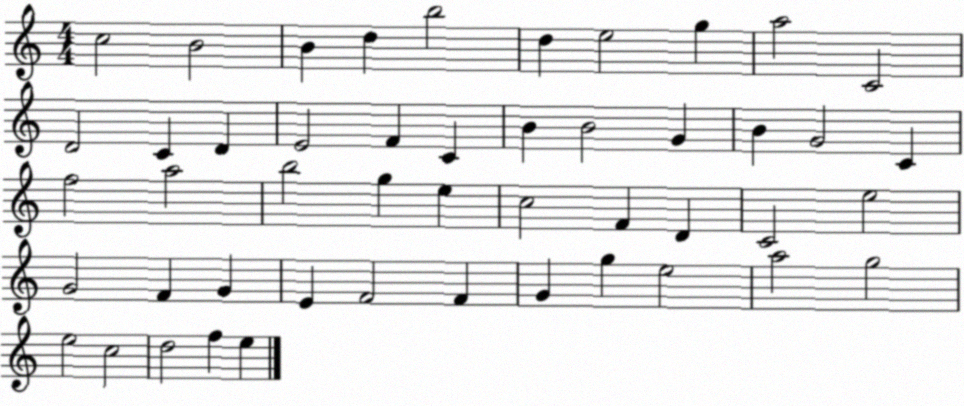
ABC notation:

X:1
T:
M:4/4
L:1/8
K:C
c4 B4 | B2 d2 b4 | d2 e4 g2 | a4 C4 |
D4 C2 D2 | E4 F2 C2 | B2 B4 G2 | B2 G4 C2 |
f4 a4 | b4 g2 e2 | c4 F2 D2 | C4 e4 |
G4 F2 G2 | E2 F4 F2 | G2 g2 e4 | a4 g4 |
e4 c4 | d4 f2 e2 |]